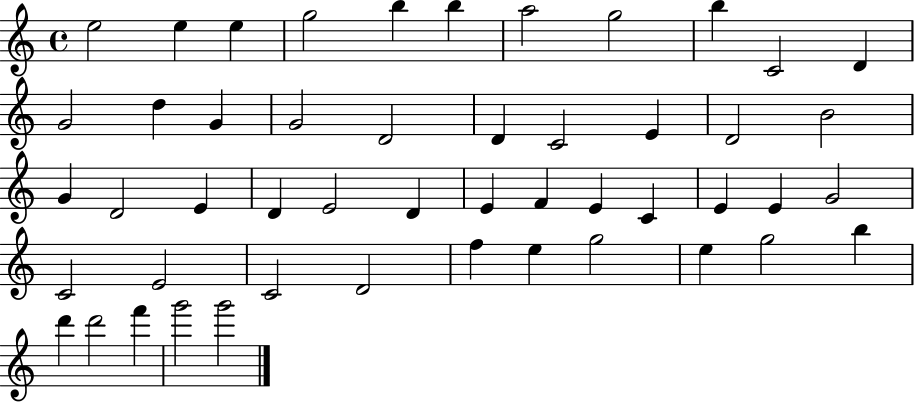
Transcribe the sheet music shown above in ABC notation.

X:1
T:
M:C
L:1/8
K:C
e4 e2 e2 | g4 b2 b2 | a4 g4 | b2 C4 D2 |
G4 d2 G2 | G4 D4 | D2 C4 E2 | D4 B4 |
G2 D4 E2 | D2 E4 D2 | E2 F2 E2 C2 | E2 E2 G4 |
C4 E4 | C4 D4 | f2 e2 g4 | e2 g4 b2 |
d'2 d'4 f'2 | g'4 g'4 |]